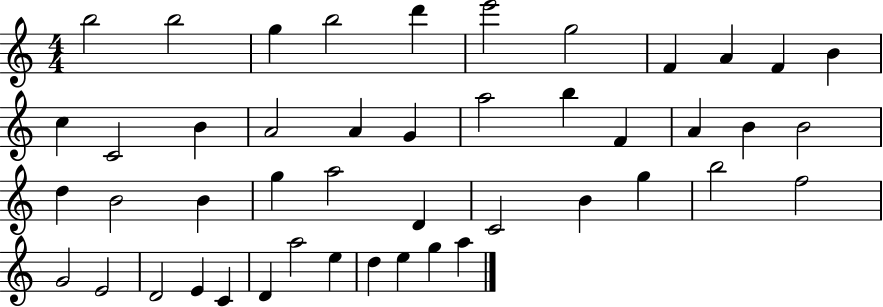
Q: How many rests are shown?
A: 0